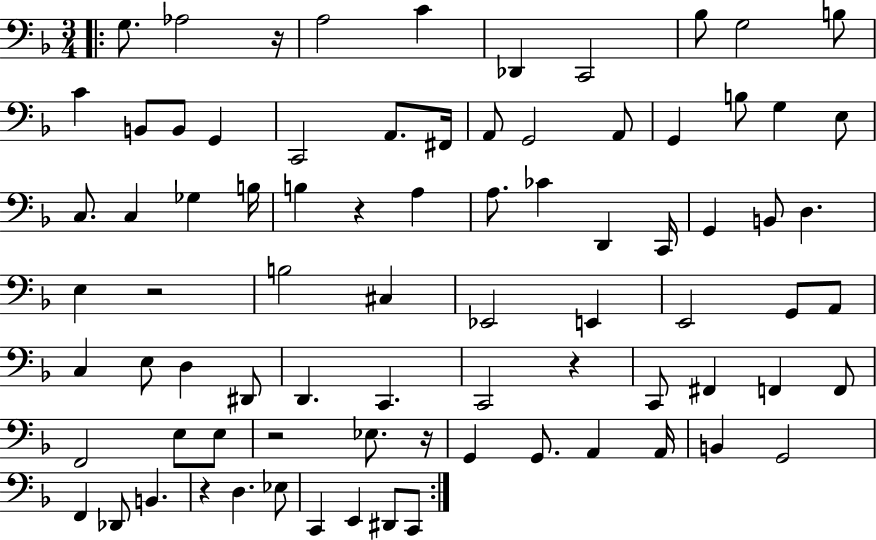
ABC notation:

X:1
T:
M:3/4
L:1/8
K:F clef=bass
|: G,3/2 _A,4 z/2 | A,4 C2 | _D,,2 C,,4 | B, G,4 =B, |
C2 =B,, =B,, G,,2 | C,,4 A,,3/2 ^F,,/2 | A,, G,,4 A,, | G,,2 =B, G,2 E, |
C,3/2 C,2 _G,2 =B,/2 | =B,2 z2 A,2 | A,3/2 _C2 D,,2 =C,,/2 | G,,2 =B,, D,3 |
E,2 z4 | =B,4 ^C,2 | _E,,4 =E,,2 | E,,4 G,, A,, |
C,2 E, D,2 ^D,, | D,,3 C,,3 | C,,4 z2 | C,, ^F,,2 =F,,2 =F,, |
F,,4 E, E, | z4 _E,3/2 z/2 | G,,2 G,,3/2 A,,2 A,,/2 | =B,,2 G,,4 |
F,,2 _D,, =B,,3 | z2 D,3 _E, | C,,2 E,,2 ^D,, C,, :|